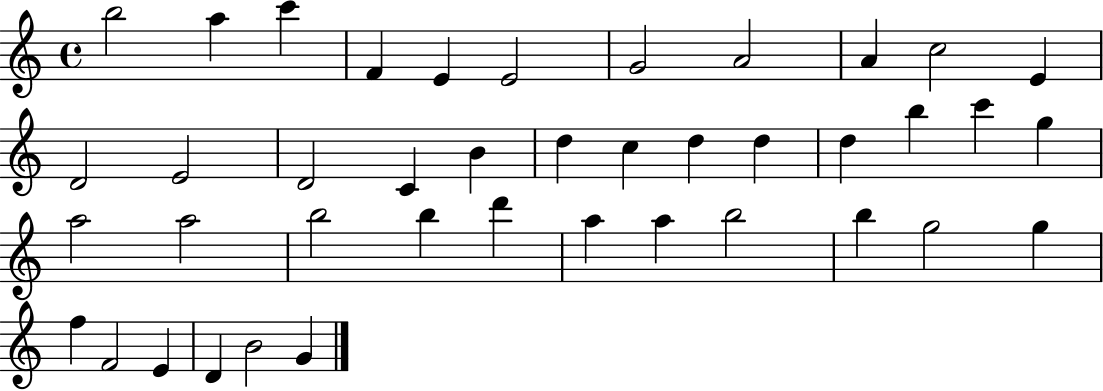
B5/h A5/q C6/q F4/q E4/q E4/h G4/h A4/h A4/q C5/h E4/q D4/h E4/h D4/h C4/q B4/q D5/q C5/q D5/q D5/q D5/q B5/q C6/q G5/q A5/h A5/h B5/h B5/q D6/q A5/q A5/q B5/h B5/q G5/h G5/q F5/q F4/h E4/q D4/q B4/h G4/q